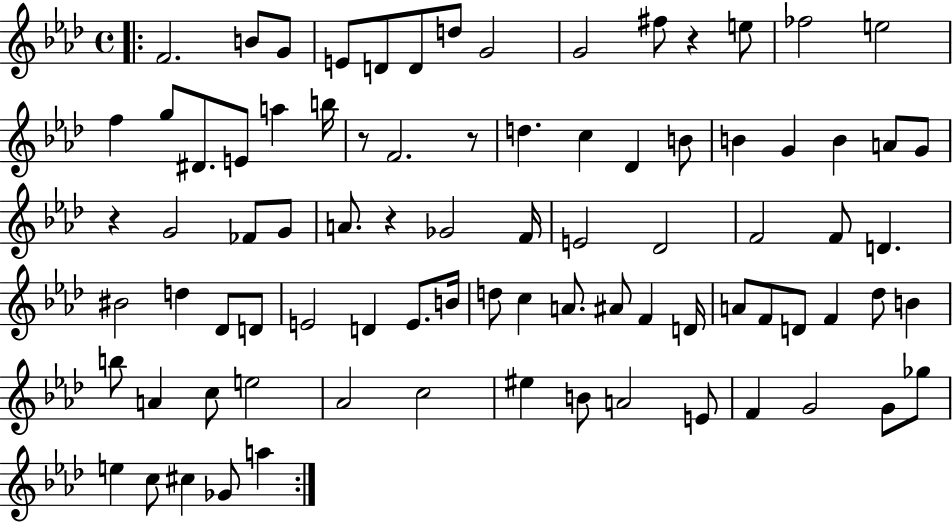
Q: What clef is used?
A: treble